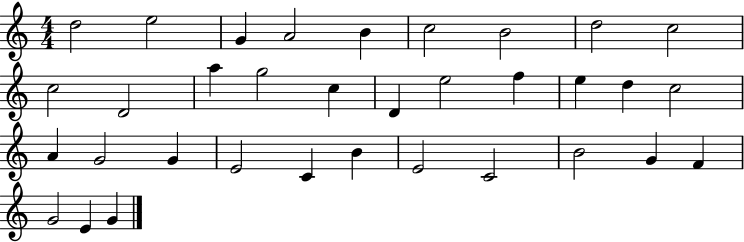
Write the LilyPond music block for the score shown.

{
  \clef treble
  \numericTimeSignature
  \time 4/4
  \key c \major
  d''2 e''2 | g'4 a'2 b'4 | c''2 b'2 | d''2 c''2 | \break c''2 d'2 | a''4 g''2 c''4 | d'4 e''2 f''4 | e''4 d''4 c''2 | \break a'4 g'2 g'4 | e'2 c'4 b'4 | e'2 c'2 | b'2 g'4 f'4 | \break g'2 e'4 g'4 | \bar "|."
}